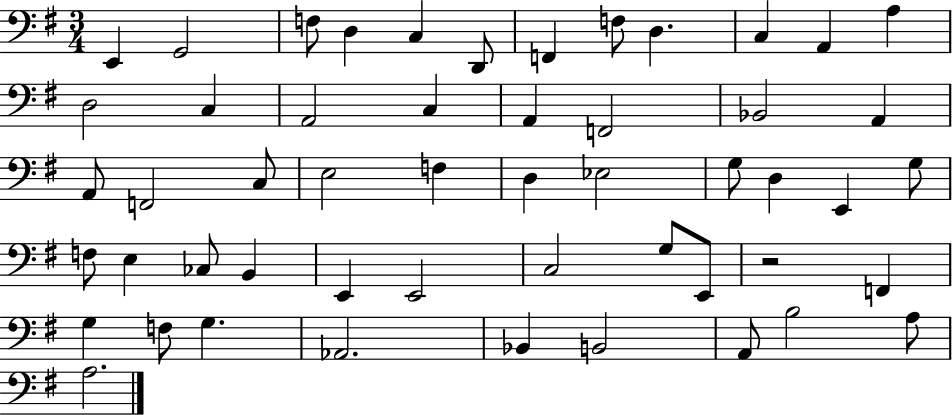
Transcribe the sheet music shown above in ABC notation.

X:1
T:
M:3/4
L:1/8
K:G clef=bass
E,,2 G,,4 | =F, D,2 C,2 D,, | =F,,2 =F, D,3 | C,2 A,,2 A,2 |
D,4 C,2 | A,,4 C,2 | A,,2 =F,,4 | _B,,4 A,,2 |
A,, =F,,4 C, | E,4 =F,2 | D,2 _E,4 | G, D,2 E,,2 G, |
=F, E,2 _C, B,,2 | E,,2 E,,4 | C,4 G, E,, | z4 =F,,2 |
G,2 =F, G,3 | _A,,6 | _B,,2 =B,,4 | A,, B,4 A, |
A,6 |]